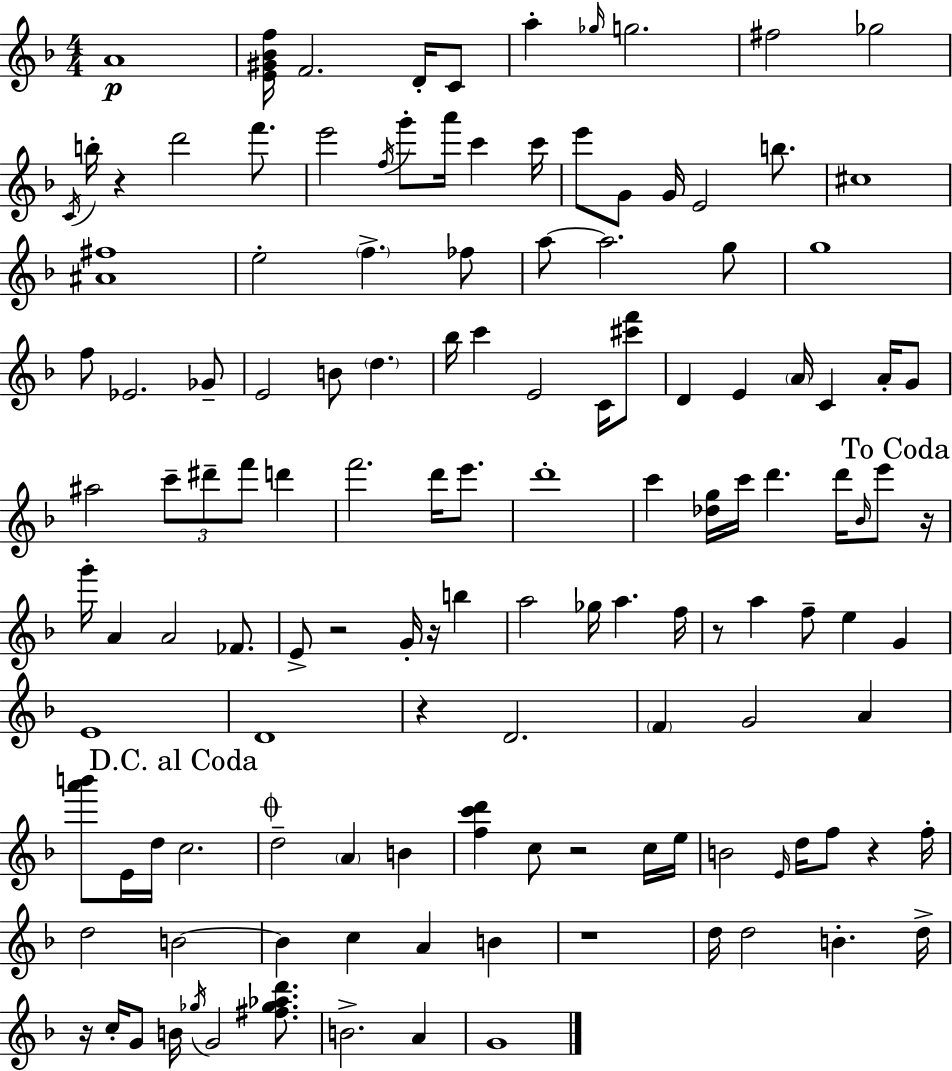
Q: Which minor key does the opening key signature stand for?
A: D minor